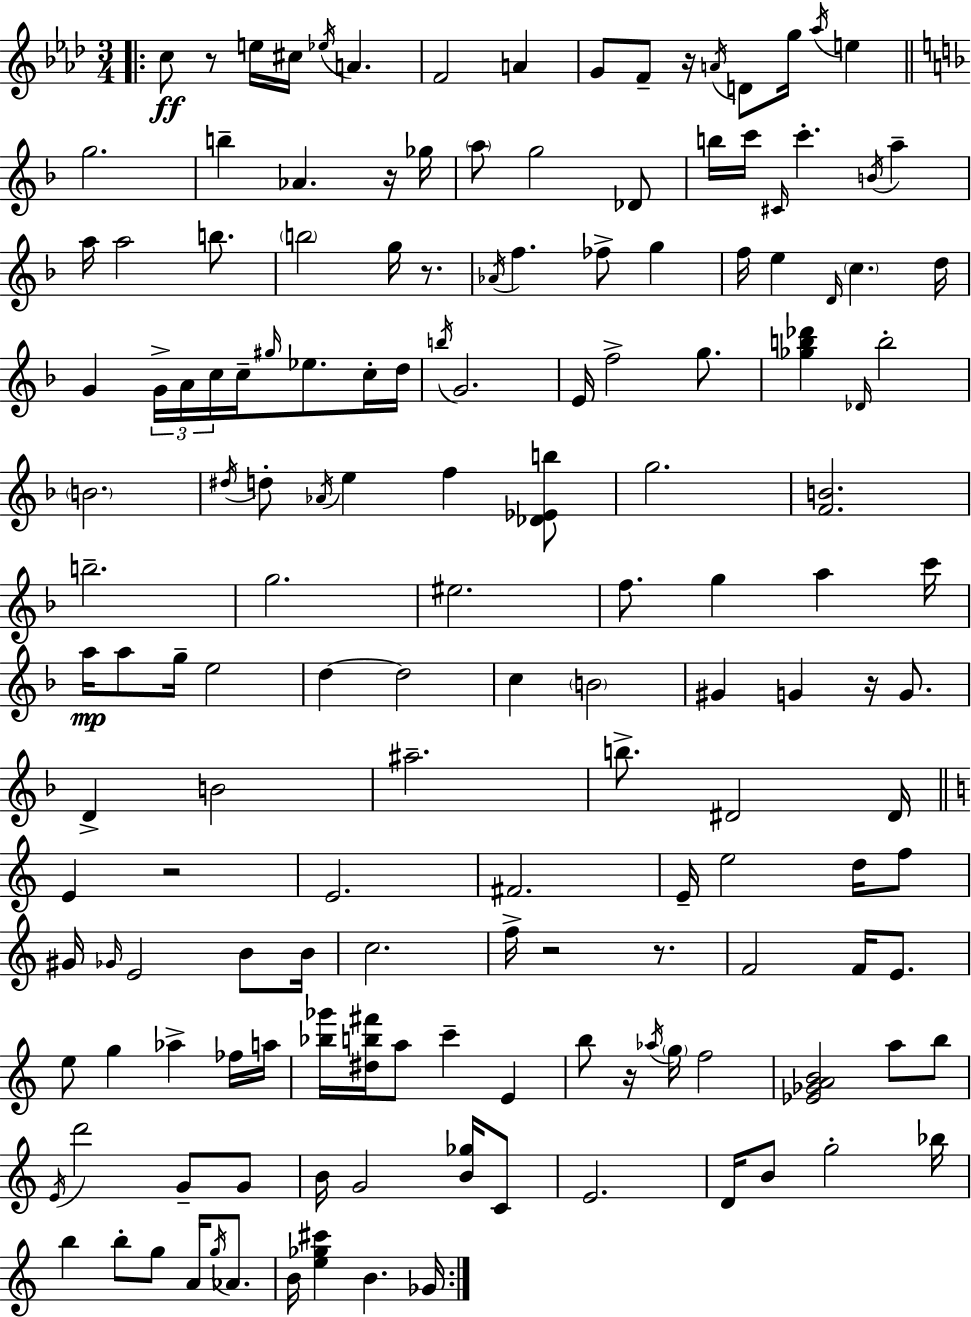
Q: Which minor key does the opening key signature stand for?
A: F minor